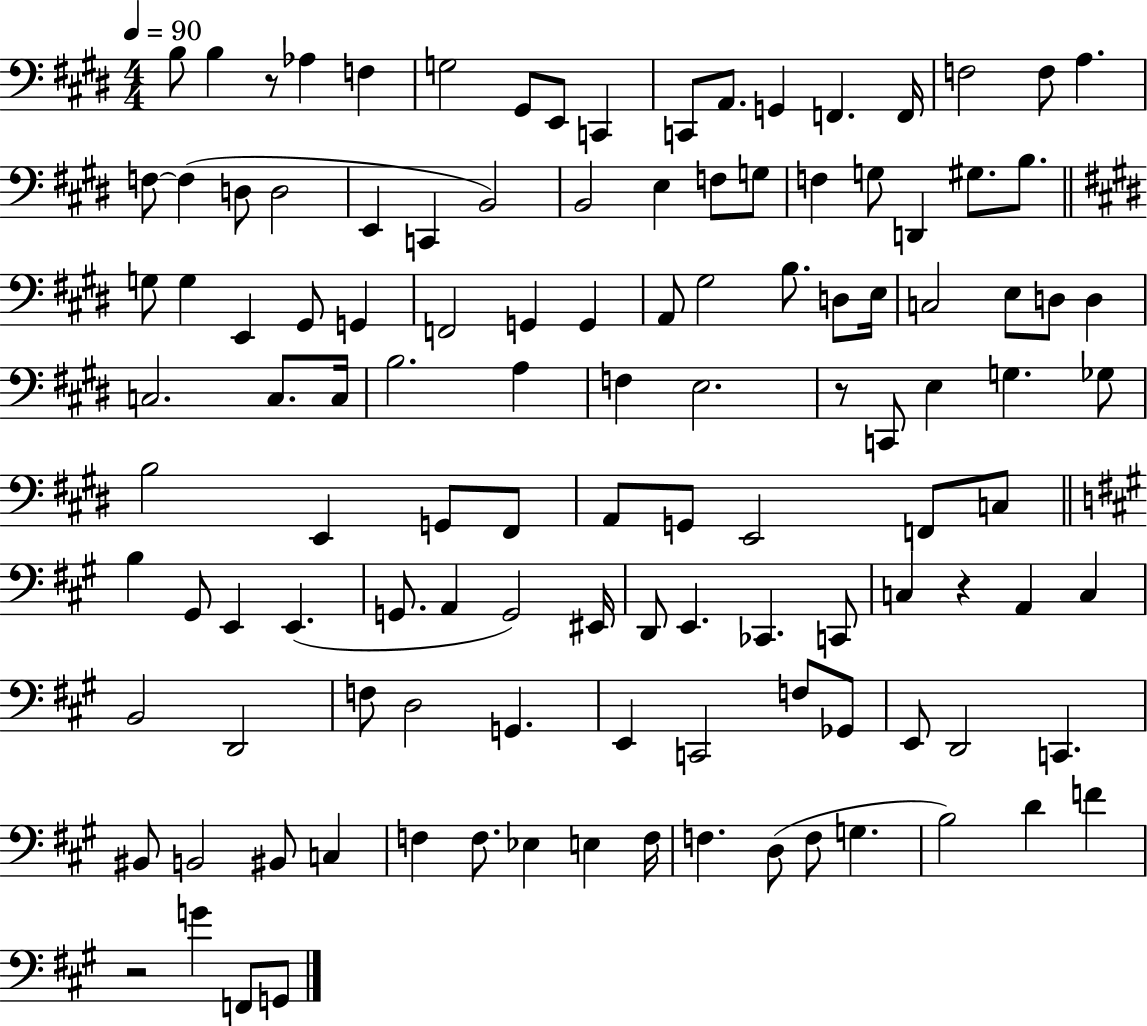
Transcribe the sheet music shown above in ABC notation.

X:1
T:
M:4/4
L:1/8
Q:1/4=90
K:E clef=bass
B, B,2 z _A,2 =F,2 | =G,4 ^G,, E,, =C,,2 | =C,, A,,3/2 =G,,2 =F,,3 =F,,/2 | =F,4 =F, A,3 |
=F,- (=F,2 =D, =D,4 | E,,2 =C,,2 B,,4) | B,,4 E,2 =F, =G, | =F,2 =G, =D,,2 ^G,3/2 B,3/2 ||
K:E clef=bass
=G, =G,2 E,,2 ^G,, =G,,2 | =F,,4 =G,,2 =G,,2 | A,, G,4 B,3/2 =D, E,/2 | =C,4 E, =D, =D,2 |
=C,6 =C,3/2 =C,/2 | B,6 A,2 | =F,2 E,6 | z =C,, E,2 =G,3 _G, |
B,4 E,,2 =G,, F,, | A,, =G,, E,,4 =F,, =C, ||
K:A clef=bass
B,2 G,, E,,2 (E,,3 | =G,,3/2 A,,2 =G,,4) ^E,,/2 | D,, E,,3 _C,,3 =C,, | =C,2 z2 A,,2 =C,2 |
B,,4 D,,4 | =F, D,4 =G,,3 | E,,2 =C,,4 =F, _G,, | E,, D,,4 =C,,3 |
^B,, =B,,4 ^B,, =C,2 | =F,2 =F,3/2 _E,2 =E,2 =F,/2 | =F,3 (D, =F, =G,3 | B,4) D2 =F2 |
z4 =G2 =F,, =G,, |]